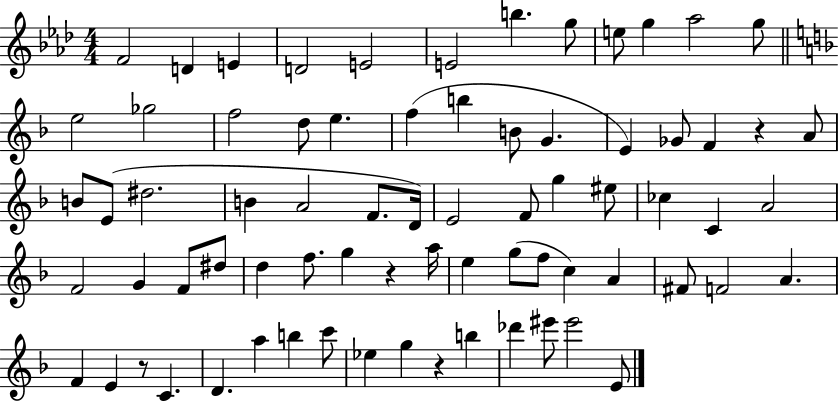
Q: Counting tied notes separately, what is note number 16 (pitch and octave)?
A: D5